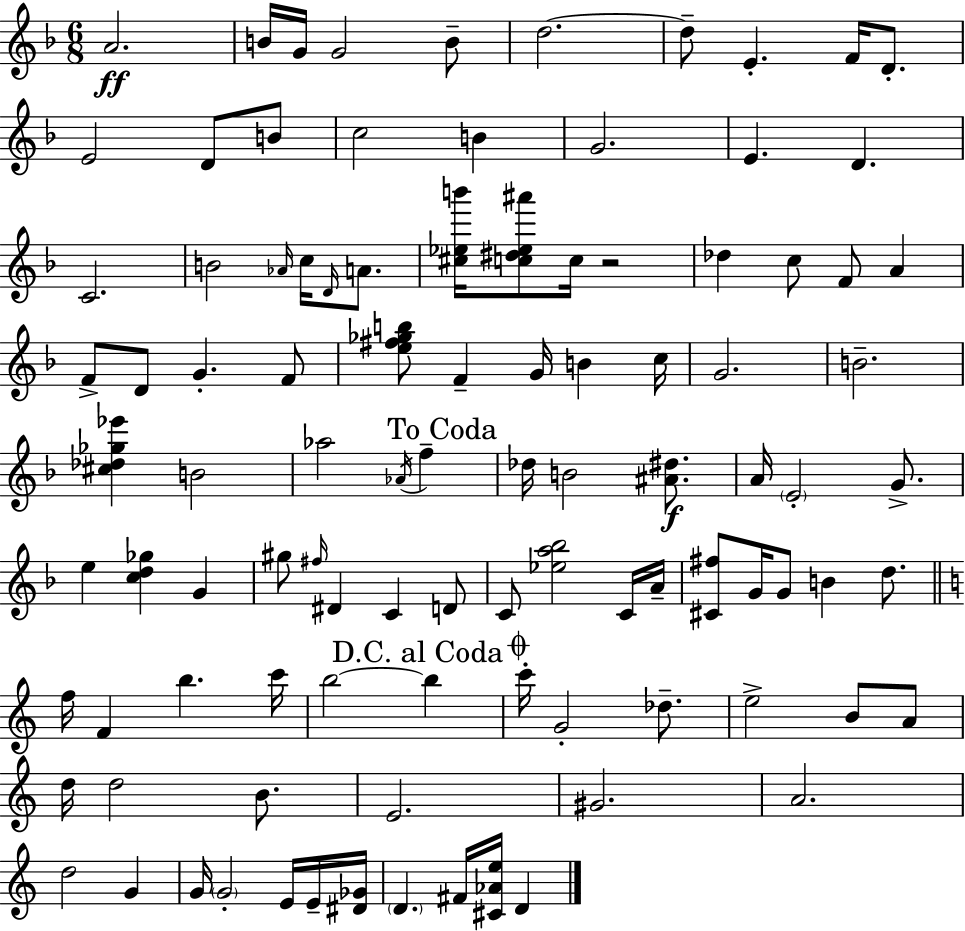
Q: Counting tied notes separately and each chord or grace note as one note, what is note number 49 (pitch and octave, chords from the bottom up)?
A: B4